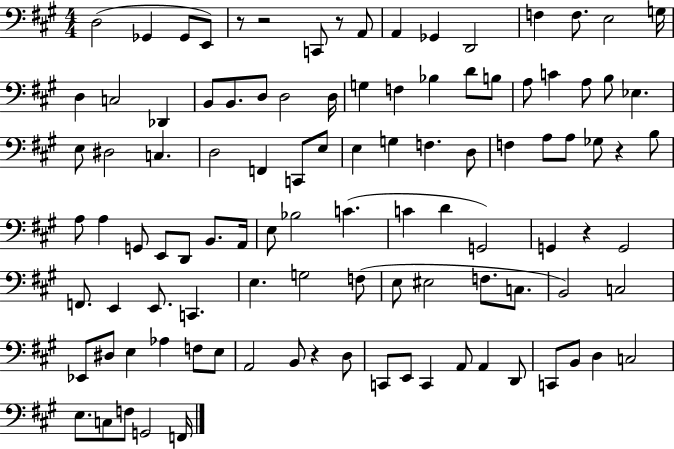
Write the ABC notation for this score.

X:1
T:
M:4/4
L:1/8
K:A clef=bass
(D,4 _G,,2 _G,, E,,) | z z4 =C,, z A,, | A,,2 _G,,2 D,,4 | =F,2 =F,3/2 E,4 =G,/2 |
D,2 =C,4 _D,,2 | B,, B,,3/2 D, D,4 D,/2 | =G,2 =F,2 _B,2 D =B, | A, =C2 A, B, _E,3 |
E, ^D,4 =C,3 | D,4 =F,,2 =C,, E, | E,2 =G,2 =F,3 D, | =F,2 A, A, _G, z2 B, |
A, A,2 =G,, E,, D,, B,,3/2 A,,/2 | E, _B,4 (=C3 | =C2 D2 =G,,4) | =G,,2 z2 =G,,4 |
=F,,3/2 E,,2 E,,3/2 =C,,3 | E,3 =G,4 (=F, | E, ^E,4 =F,3/2 =C,3/2 | B,,4) =C,4 |
_E,, ^D, =E,2 _A,2 =F, =E, | A,,4 B,, z2 D, | =C,, E,, =C,,2 A,, A,,2 D,, | =C,, B,, D,2 =C,4 |
E,3/2 =C, =F, =G,,4 =F,,/2 |]